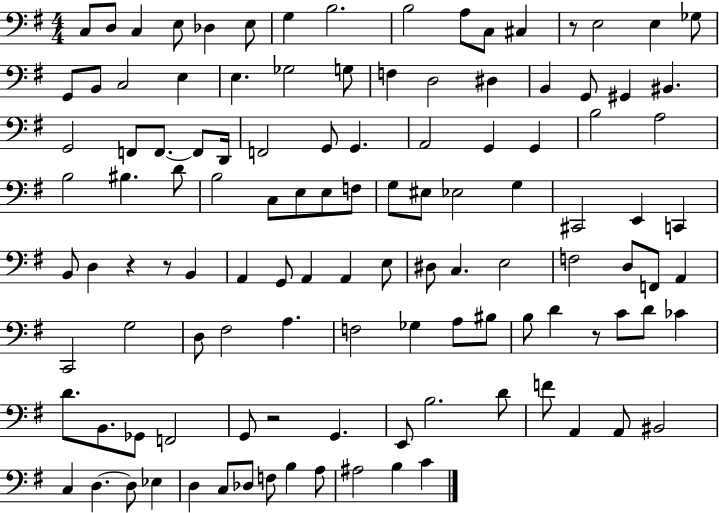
{
  \clef bass
  \numericTimeSignature
  \time 4/4
  \key g \major
  c8 d8 c4 e8 des4 e8 | g4 b2. | b2 a8 c8 cis4 | r8 e2 e4 ges8 | \break g,8 b,8 c2 e4 | e4. ges2 g8 | f4 d2 dis4 | b,4 g,8 gis,4 bis,4. | \break g,2 f,8 f,8.~ f,8 d,16 | f,2 g,8 g,4. | a,2 g,4 g,4 | b2 a2 | \break b2 bis4. d'8 | b2 c8 e8 e8 f8 | g8 eis8 ees2 g4 | cis,2 e,4 c,4 | \break b,8 d4 r4 r8 b,4 | a,4 g,8 a,4 a,4 e8 | dis8 c4. e2 | f2 d8 f,8 a,4 | \break c,2 g2 | d8 fis2 a4. | f2 ges4 a8 bis8 | b8 d'4 r8 c'8 d'8 ces'4 | \break d'8. b,8. ges,8 f,2 | g,8 r2 g,4. | e,8 b2. d'8 | f'8 a,4 a,8 bis,2 | \break c4 d4.~ d8 ees4 | d4 c8 des8 f8 b4 a8 | ais2 b4 c'4 | \bar "|."
}